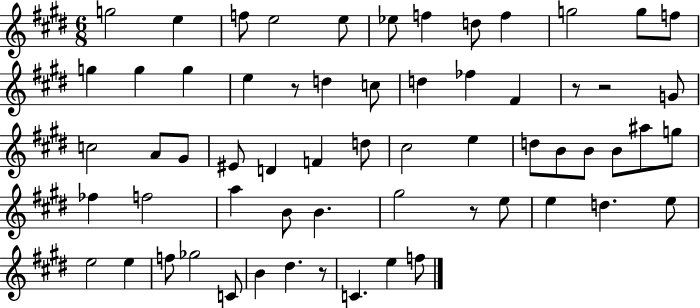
G5/h E5/q F5/e E5/h E5/e Eb5/e F5/q D5/e F5/q G5/h G5/e F5/e G5/q G5/q G5/q E5/q R/e D5/q C5/e D5/q Fb5/q F#4/q R/e R/h G4/e C5/h A4/e G#4/e E#4/e D4/q F4/q D5/e C#5/h E5/q D5/e B4/e B4/e B4/e A#5/e G5/e Fb5/q F5/h A5/q B4/e B4/q. G#5/h R/e E5/e E5/q D5/q. E5/e E5/h E5/q F5/e Gb5/h C4/e B4/q D#5/q. R/e C4/q. E5/q F5/e